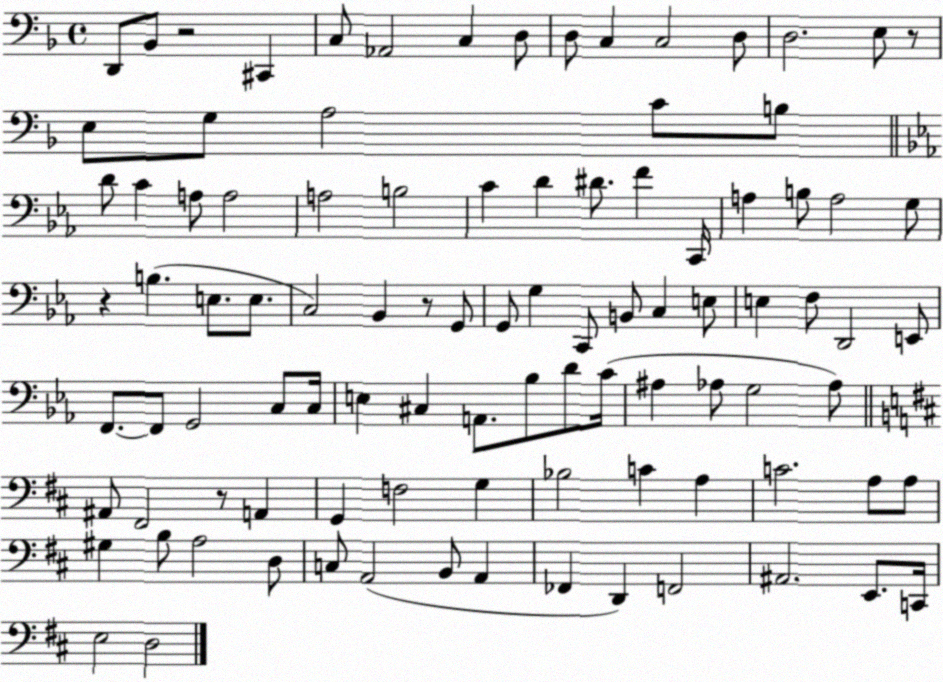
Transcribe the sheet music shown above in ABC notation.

X:1
T:
M:C
L:1/8
K:F clef=bass
D,, B,, z4 ^C,,2 | C, _A,,4 C,2 D, | D, C,2 C,4 D, | D,6 E, z |
E, G, A,4 C =B, ||
K:Eb clef=bass
D C2 =A, =A,4 | =A,4 =B,4 | C2 D2 ^D3/2 F2 C,,/2 | =A,2 =B, =A,4 G, |
z2 (=B,3 =E,3/2 =E,3/2 | C,4) B,,2 z G,, | G,, G,2 C,, =B,, C,2 =E, | =E,2 F, D,,4 =E,, |
F,,3/2- F,, G,,4 C, C,/2 | =E,2 ^C,2 =A,,3/2 B, D (=C/2 | ^A,2 _A, G,4 _A,) ||
K:Bm clef=bass
^A,, F,,4 z =A,,2 | G,,2 =F,4 G,2 | _B,4 =C2 A,2 | =C6 A, A, |
^G,2 B, A,4 D, | =C, (A,,4 B,, A,,2 | _F,,2 D,,2) =F,,4 | ^A,,6 E,,3/2 =C,,/2 |
E,4 D,4 |]